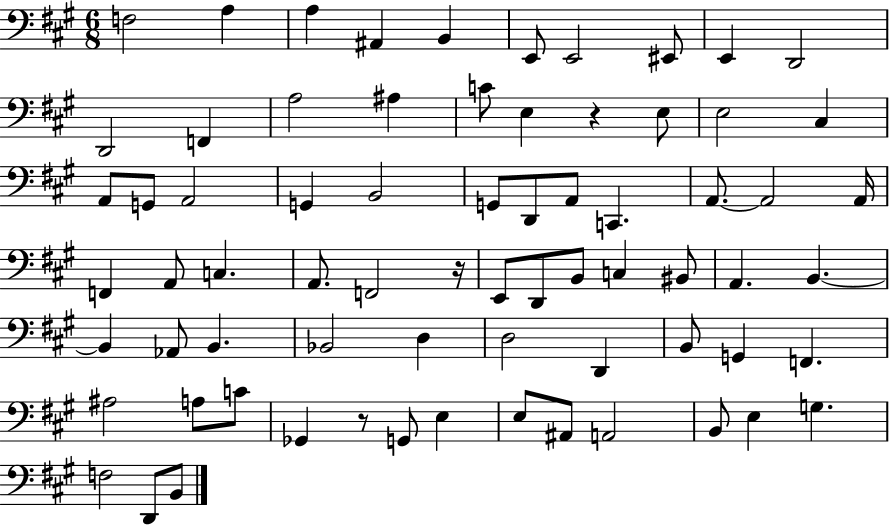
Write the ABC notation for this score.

X:1
T:
M:6/8
L:1/8
K:A clef=bass
=F,4 A,2 | A,2 ^A,,2 B,,2 | E,, E,,4 ^E,, | E,,2 D,,4 |
D,,4 =F,,2 | A,4 ^A,2 | =C E,2 z2 E, | E,4 C,2 |
A,, =G,, A,,4 | =G,,2 B,,4 | =G,, D,, A,, =C,,3 | A,,3/2- A,,4 A,,/2 |
=F,,2 A,, =C,3 | A,,3/2 =F,,4 z/2 | E,, D,, B,, =C,2 ^B,, | A,,3 B,,3- |
B,,2 _A,, B,,3 | _B,,4 D,2 | D,4 D,,2 | B,, =G,,2 =F,,3 |
^A,4 =A, =C | _G,,2 z =G,, E,2 | E, ^A,, =A,,4 | B,, E,2 =G,3 |
=F,4 D,, B,, |]